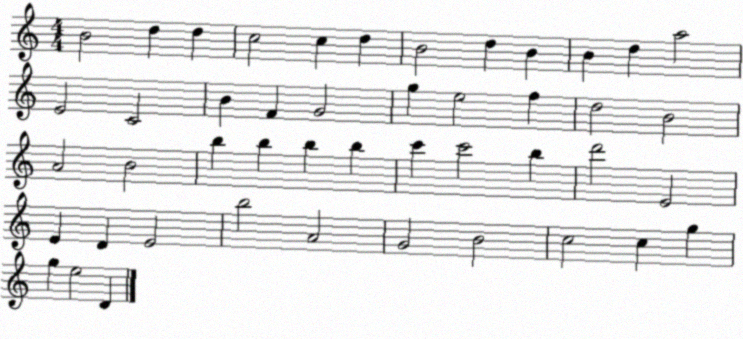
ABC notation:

X:1
T:
M:4/4
L:1/8
K:C
B4 d2 d2 | c4 c2 d2 | B4 d2 B2 | B2 d2 a4 |
E4 C4 | B2 F2 G4 | g2 e4 f2 | d4 B4 |
A4 B4 | b2 b2 b2 b2 | c'2 c'4 b2 | d'4 E4 |
E2 D2 E4 | b4 A4 | G4 B4 | c4 c2 g2 |
g2 e4 D2 |]